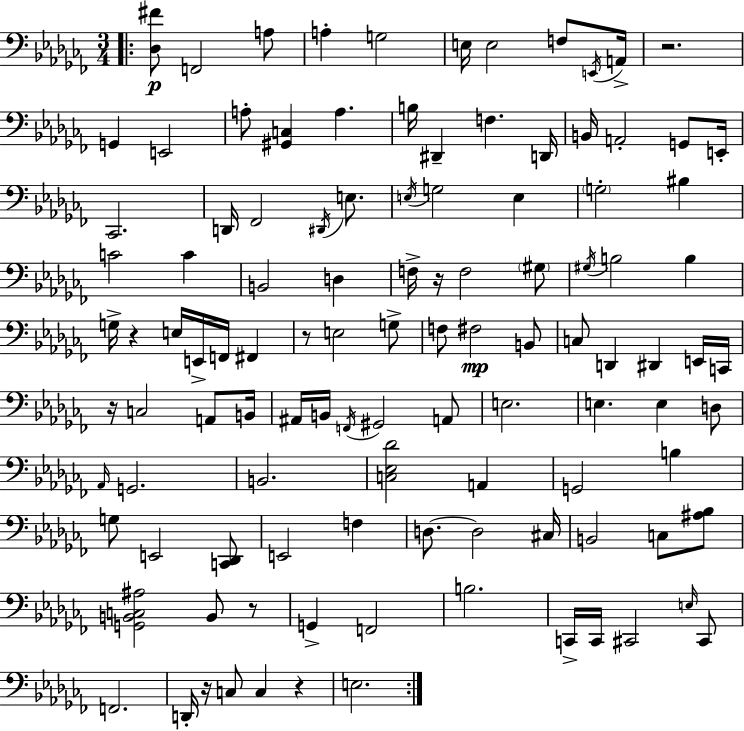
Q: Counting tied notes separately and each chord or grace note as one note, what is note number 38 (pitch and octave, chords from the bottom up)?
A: F3